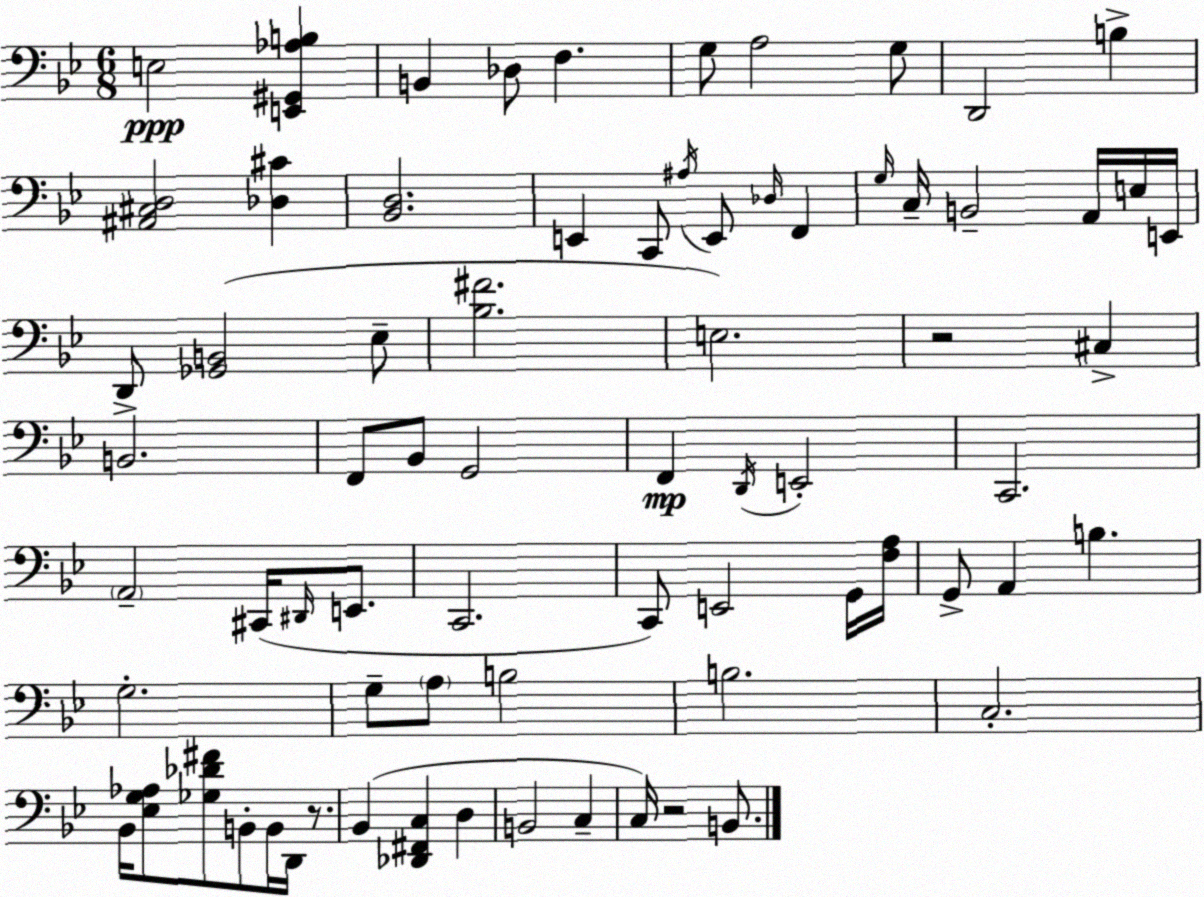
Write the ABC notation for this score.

X:1
T:
M:6/8
L:1/8
K:Bb clef=bass
!ppp!=E,4 [=E,,^G,,_A,=B,]2 | =B,,2 _D, F,3 | G, A,4 G, | D,,4 !accent!=B,2 |
[^A,,^C,D,]4 [_D,^C]2 | [B,,D,]6 | =E,,2 C,, {/^A,/2} =E,, {_D,/2} F,,2 | {G,/2} !tenuto!C,/2 !tenuto!=B,,4 A,,/2 =E,/2 =E,,/2 |
!accent!D,, ([_G,,=B,,]4 !tenuto!E, | [B,^F]6 | =E,6) | z4 !accent!^C,2 |
=B,,6 | F,, B,, G,,4 | !mp!F,,2 {/D,,/2} .=E,,4 | C,,6 |
!tenuto!A,,4 (^C,,/2 {^D,,/2} =E,,3/2 | C,,6 | C,,) =E,,4 G,,/2 [F,A,]/2 | !accent!G,, A,,2 =B,3 |
.G,6 | !tenuto!G, A, =B,4 | =B,6 | .C,6 |
B,,/2 [E,G,_A,] [_G,_D^F] .=B,, =B,,/2 =D,,/2 z3/2 | (B,,2 [_D,,^F,,C,]2 =D,2 | =B,,4 !tenuto!C,2 | C,/2) z4 =B,,3/2 |]